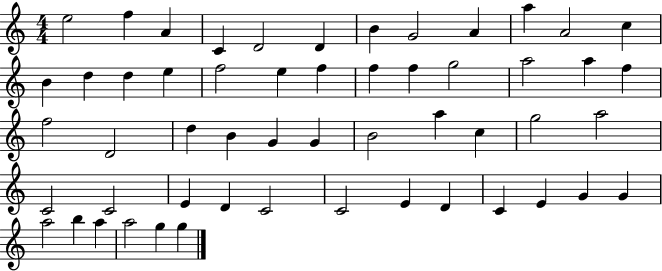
{
  \clef treble
  \numericTimeSignature
  \time 4/4
  \key c \major
  e''2 f''4 a'4 | c'4 d'2 d'4 | b'4 g'2 a'4 | a''4 a'2 c''4 | \break b'4 d''4 d''4 e''4 | f''2 e''4 f''4 | f''4 f''4 g''2 | a''2 a''4 f''4 | \break f''2 d'2 | d''4 b'4 g'4 g'4 | b'2 a''4 c''4 | g''2 a''2 | \break c'2 c'2 | e'4 d'4 c'2 | c'2 e'4 d'4 | c'4 e'4 g'4 g'4 | \break a''2 b''4 a''4 | a''2 g''4 g''4 | \bar "|."
}